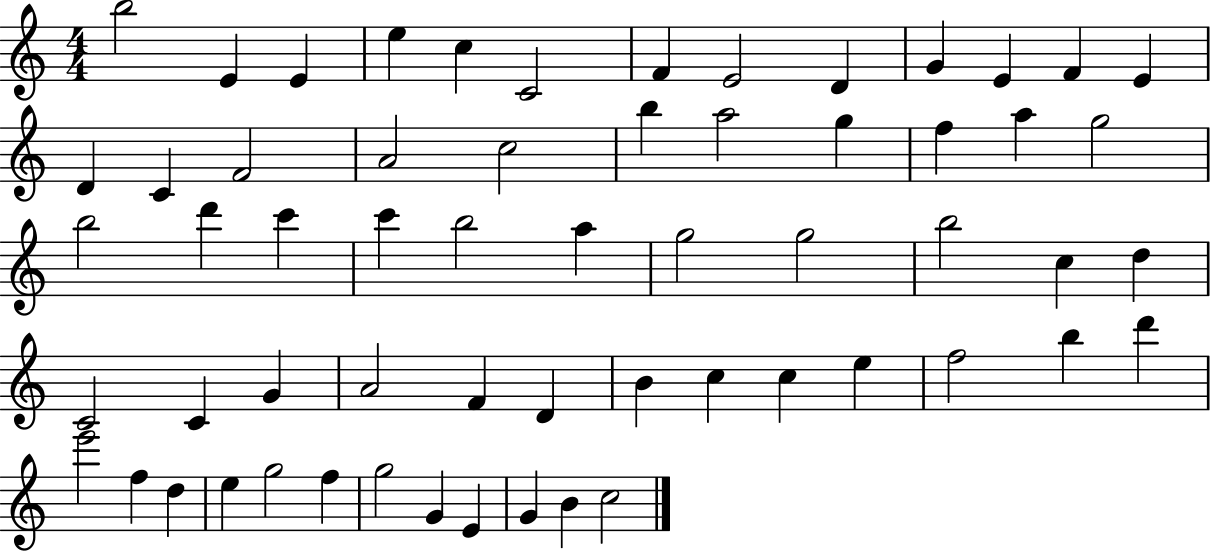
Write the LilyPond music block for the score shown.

{
  \clef treble
  \numericTimeSignature
  \time 4/4
  \key c \major
  b''2 e'4 e'4 | e''4 c''4 c'2 | f'4 e'2 d'4 | g'4 e'4 f'4 e'4 | \break d'4 c'4 f'2 | a'2 c''2 | b''4 a''2 g''4 | f''4 a''4 g''2 | \break b''2 d'''4 c'''4 | c'''4 b''2 a''4 | g''2 g''2 | b''2 c''4 d''4 | \break c'2 c'4 g'4 | a'2 f'4 d'4 | b'4 c''4 c''4 e''4 | f''2 b''4 d'''4 | \break e'''2 f''4 d''4 | e''4 g''2 f''4 | g''2 g'4 e'4 | g'4 b'4 c''2 | \break \bar "|."
}